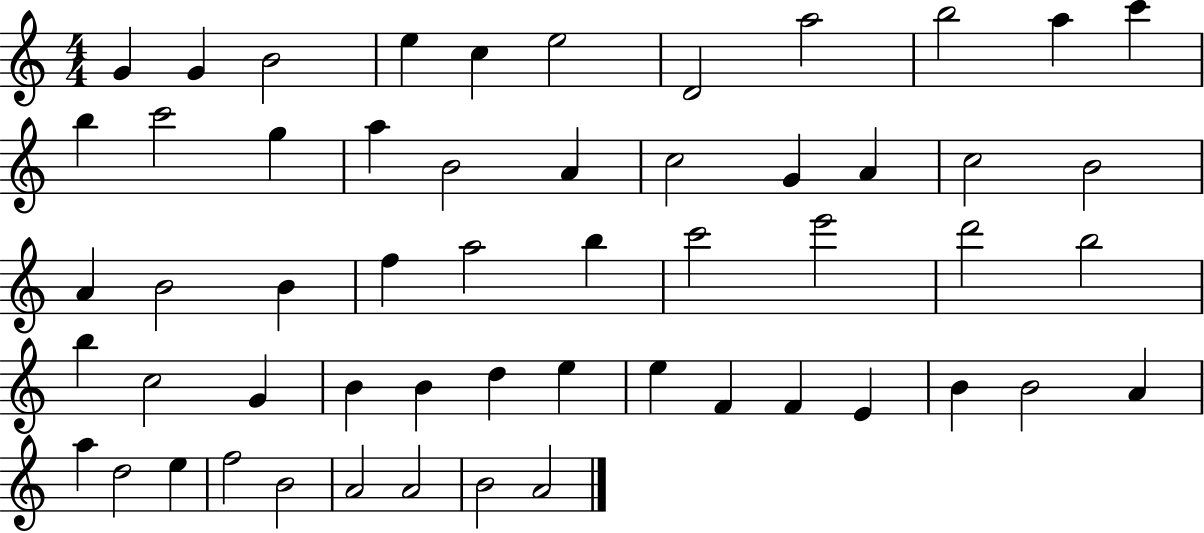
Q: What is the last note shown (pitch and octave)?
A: A4